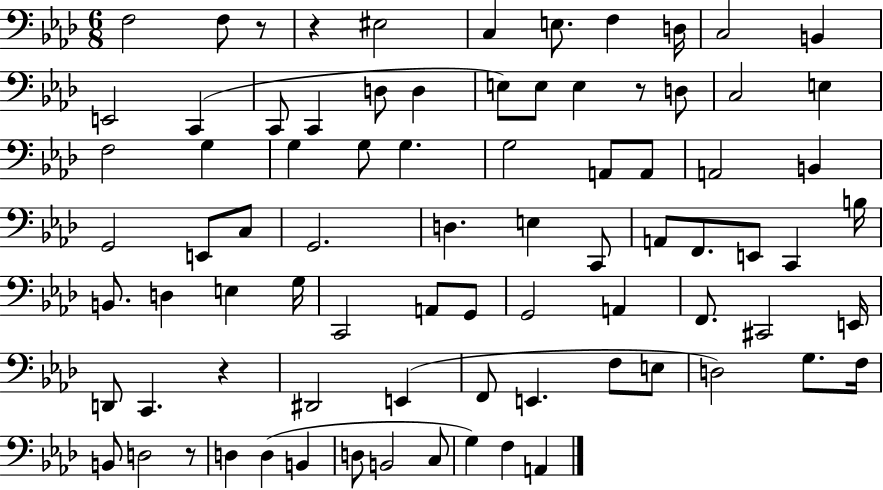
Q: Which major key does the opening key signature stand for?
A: Ab major